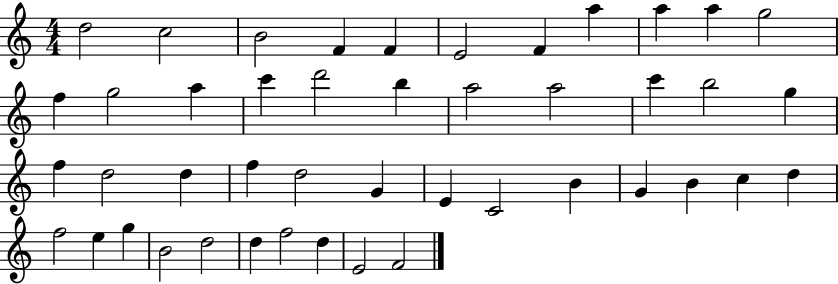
D5/h C5/h B4/h F4/q F4/q E4/h F4/q A5/q A5/q A5/q G5/h F5/q G5/h A5/q C6/q D6/h B5/q A5/h A5/h C6/q B5/h G5/q F5/q D5/h D5/q F5/q D5/h G4/q E4/q C4/h B4/q G4/q B4/q C5/q D5/q F5/h E5/q G5/q B4/h D5/h D5/q F5/h D5/q E4/h F4/h